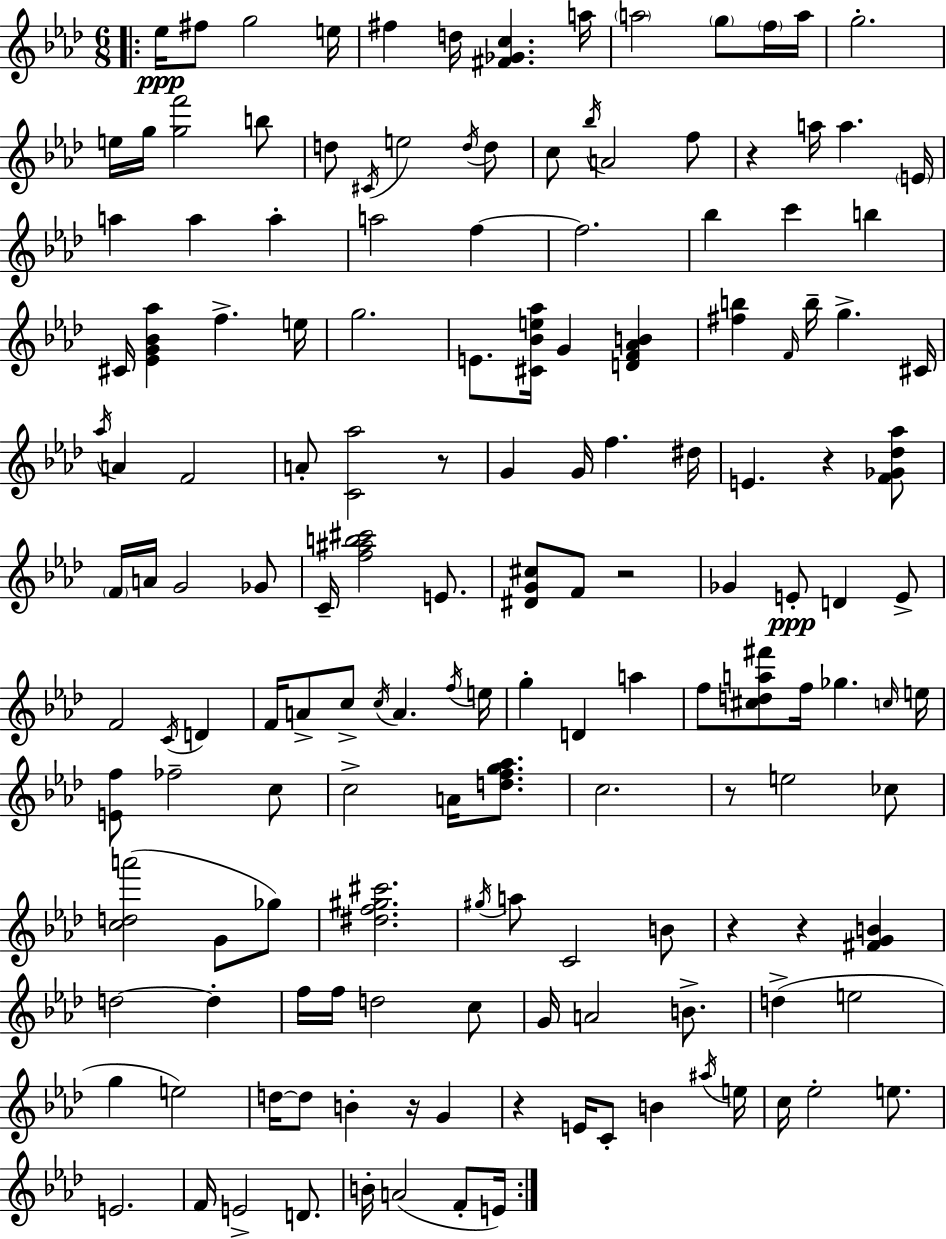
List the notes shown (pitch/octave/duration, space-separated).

Eb5/s F#5/e G5/h E5/s F#5/q D5/s [F#4,Gb4,C5]/q. A5/s A5/h G5/e F5/s A5/s G5/h. E5/s G5/s [G5,F6]/h B5/e D5/e {C#4/s} E5/h {D5/s} D5/e C5/e {Bb5/s} A4/h F5/e R/q A5/s A5/q. E4/s A5/q A5/q A5/q A5/h F5/q F5/h. Bb5/q C6/q B5/q C#4/s [Eb4,G4,Bb4,Ab5]/q F5/q. E5/s G5/h. E4/e. [C#4,Bb4,E5,Ab5]/s G4/q [D4,F4,Ab4,B4]/q [F#5,B5]/q {F4/s} B5/s G5/q. C#4/s {Ab5/s} A4/q F4/h A4/e [C4,Ab5]/h R/e G4/q G4/s F5/q. D#5/s E4/q. R/q [F4,Gb4,Db5,Ab5]/e F4/s A4/s G4/h Gb4/e C4/s [F5,A#5,B5,C#6]/h E4/e. [D#4,G4,C#5]/e F4/e R/h Gb4/q E4/e D4/q E4/e F4/h {C4/s} D4/q F4/s A4/e C5/e {C5/s} A4/q. {F5/s} E5/s G5/q D4/q A5/q F5/e [C#5,D5,A5,F#6]/e F5/s Gb5/q. {C5/s} E5/s [E4,F5]/e Fb5/h C5/e C5/h A4/s [D5,F5,G5,Ab5]/e. C5/h. R/e E5/h Cb5/e [C5,D5,A6]/h G4/e Gb5/e [D#5,F5,G#5,C#6]/h. {G#5/s} A5/e C4/h B4/e R/q R/q [F#4,G4,B4]/q D5/h D5/q F5/s F5/s D5/h C5/e G4/s A4/h B4/e. D5/q E5/h G5/q E5/h D5/s D5/e B4/q R/s G4/q R/q E4/s C4/e B4/q {A#5/s} E5/s C5/s Eb5/h E5/e. E4/h. F4/s E4/h D4/e. B4/s A4/h F4/e E4/s